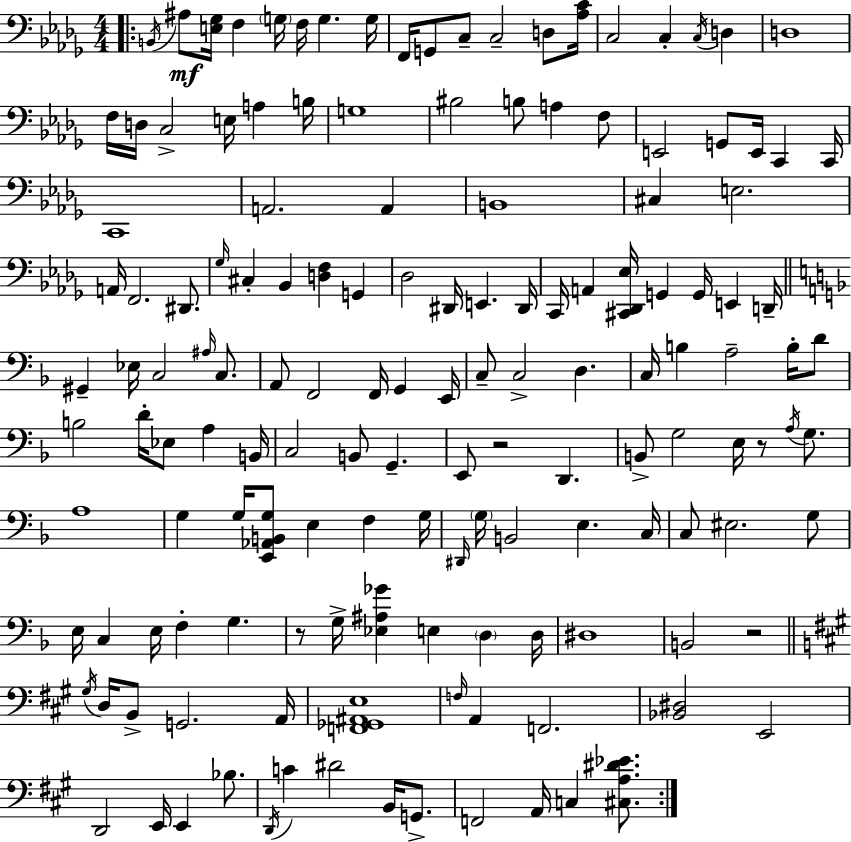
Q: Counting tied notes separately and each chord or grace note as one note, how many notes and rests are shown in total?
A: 148